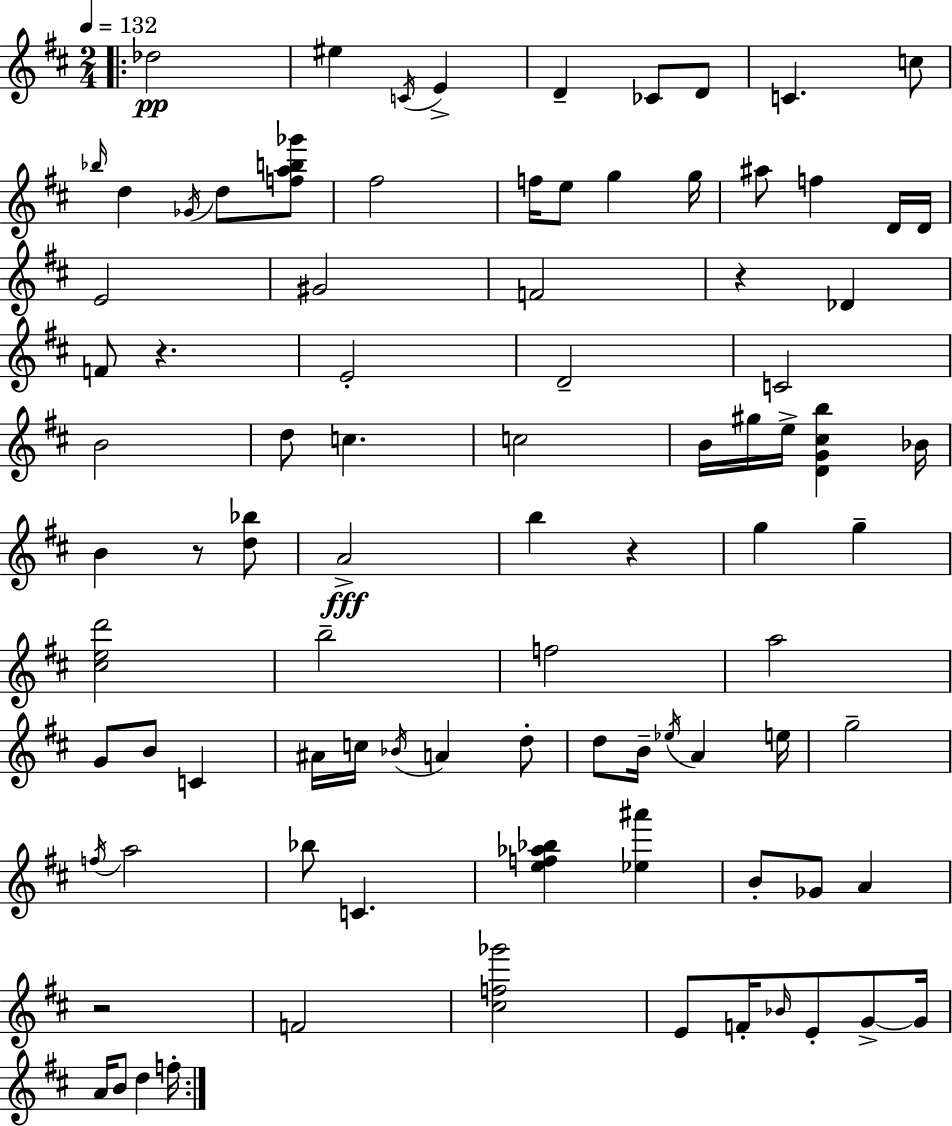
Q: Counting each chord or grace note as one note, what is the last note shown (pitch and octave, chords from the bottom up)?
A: F5